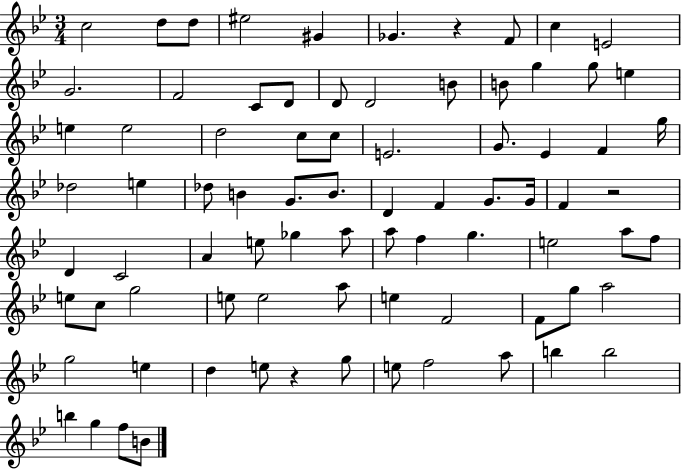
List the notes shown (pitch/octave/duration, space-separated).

C5/h D5/e D5/e E#5/h G#4/q Gb4/q. R/q F4/e C5/q E4/h G4/h. F4/h C4/e D4/e D4/e D4/h B4/e B4/e G5/q G5/e E5/q E5/q E5/h D5/h C5/e C5/e E4/h. G4/e. Eb4/q F4/q G5/s Db5/h E5/q Db5/e B4/q G4/e. B4/e. D4/q F4/q G4/e. G4/s F4/q R/h D4/q C4/h A4/q E5/e Gb5/q A5/e A5/e F5/q G5/q. E5/h A5/e F5/e E5/e C5/e G5/h E5/e E5/h A5/e E5/q F4/h F4/e G5/e A5/h G5/h E5/q D5/q E5/e R/q G5/e E5/e F5/h A5/e B5/q B5/h B5/q G5/q F5/e B4/e